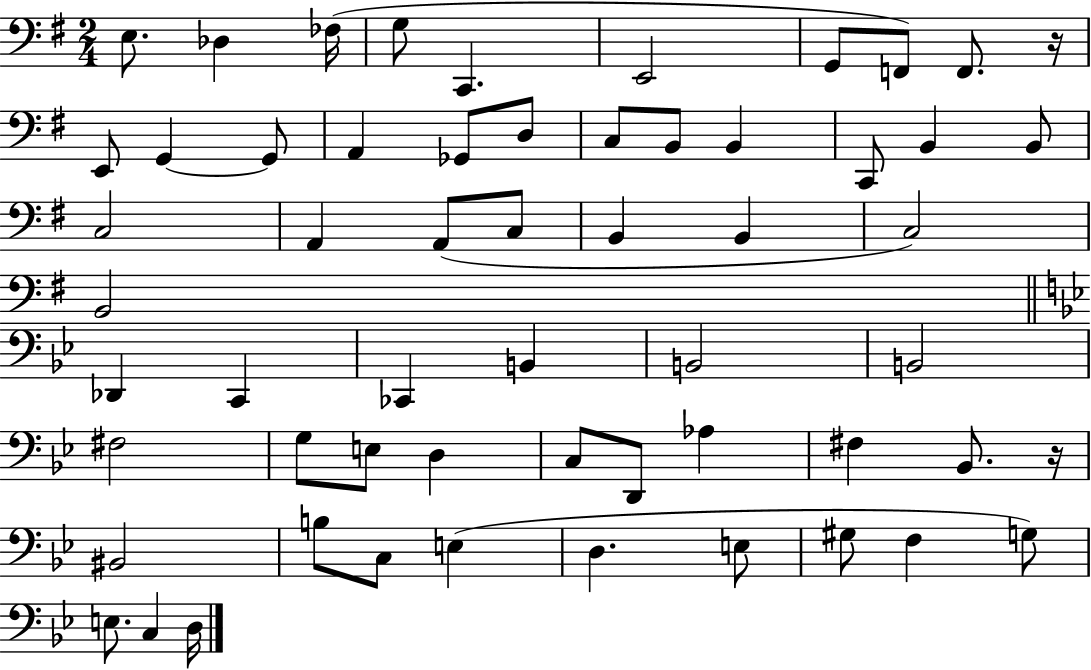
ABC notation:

X:1
T:
M:2/4
L:1/8
K:G clef=bass
E,3/2 _D,2 (_F,/2 | G, C,,3 | E,,4 | G,, =F,,) =F,,3/2 z/2 |
E,, G,,2- G,, | A,,2 _G,, D, | C, B,, B,,2 | C,, B,,2 B,, |
C,4 | A,,2 (A,, C, | B,,2 B,,2 | C,4) |
B,,4 ||
K:Bb clef=bass
_D,,2 C,,2 | _C,,2 =B,,2 | =B,,4 | =B,,4 |
^F,4 | G, =E, D,2 | C, D,, _A,2 | ^F,2 B,,3/2 z/2 |
^B,,4 | =B, C, (=E,2 | D,3 =E, | ^G, F,2 =G,) |
=E,3/2 C,2 D,/2 |]